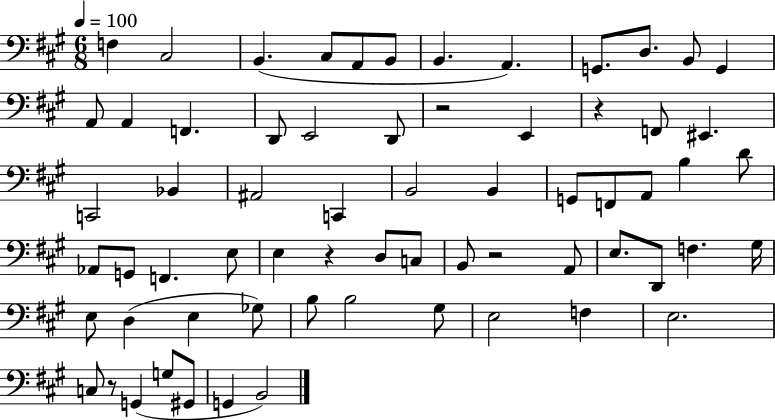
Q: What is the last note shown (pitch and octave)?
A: B2